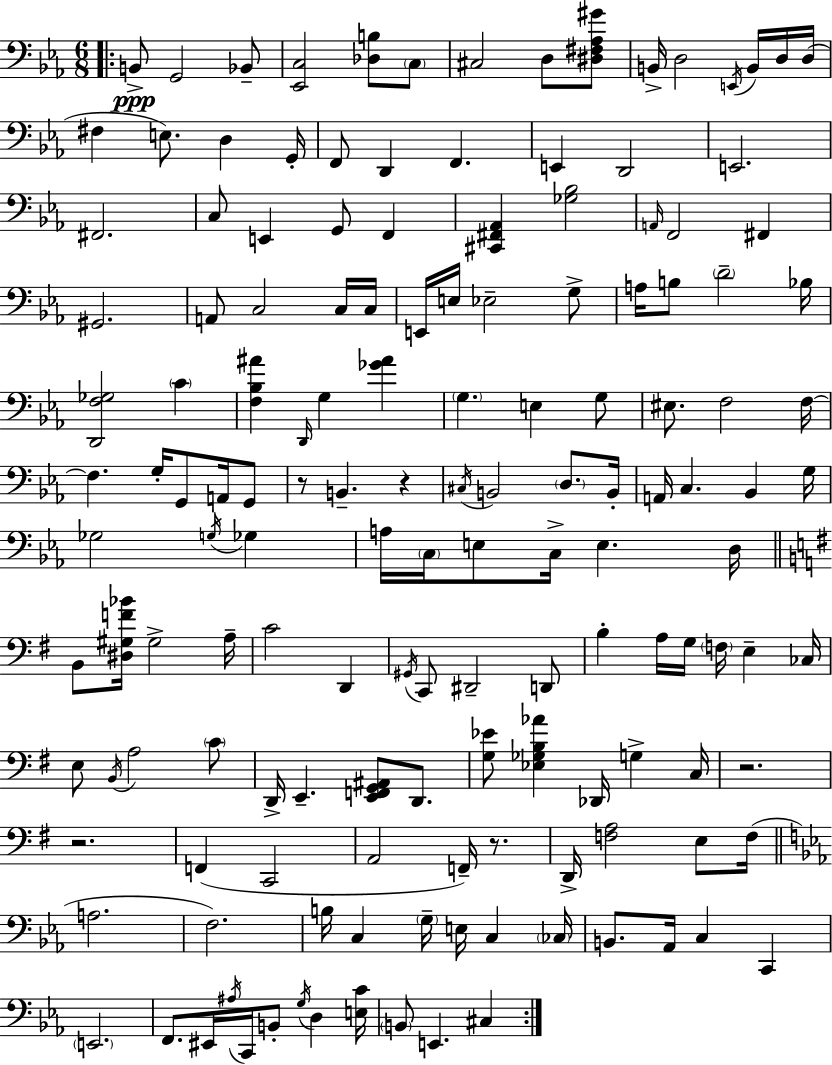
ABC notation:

X:1
T:
M:6/8
L:1/8
K:Cm clef=bass
|: !ppp!!accent!=B,, G,,4 !tenuto!_B,, | [E,,C,]4 [_D,=B,] C, | ^C,4 D, [^D,^F,A,^G] | !accent!=B,,/2 D,4 {/=E,,/2} =B,,/2 D,/2 (D,/2 |
^F,2 =E,3/2) D,2 .G,,/2 | F,, D,,2 F,,3 | =E,,2 D,,4 | =E,,6 |
^F,,6 | C, =E,,2 G,, F,,2 | [^C,,^F,,A,,]2 [_G,B,]4 | {=A,,/2} F,,4 ^F,,2 |
^G,,6 | =A,, C,4 C,/2 C,/2 | =E,,/2 =E,/2 !tenuto!_E,4 !accent!G, | =A,/2 =B, !tenuto!D4 _B,/2 |
[D,,F,_G,]4 C2 | [F,B,^A]2 {D,,/2} G,2 [_G^A]2 | G,3 =E,2 G, | ^E,3/2 F,4 F,/2- |
F,3 .G,/2 G,, =A,,/2 G,, | z !tenuto!=B,,3 z2 | {/^C,/2} =B,,4 D,3/2 .=B,,/2 | =A,,/2 C,3 B,,2 G,/2 |
_G,4 {/=G,/2} _G,2 | =A,/2 C,/2 =E, !accent!C,/2 =E,3 D,/2 ||
K:Em clef=bass
B,, [^D,^G,=F_B]/2 !accent!^G,4 !tenuto!A,/2 | C4 D,,2 | {/^G,,/2} C,, !tenuto!^D,,4 =D,, | .B,2 A,/2 G,/2 =F,/2 !tenuto!E,2 _C,/2 |
E, {/B,,/2} A,4 C | !accent!D,,/2 !tenuto!E,,3 [E,,=F,,G,,^A,,] D,,3/2 | [G,_E] [_E,_G,B,_A]2 _D,,/2 !accent!=G,2 C,/2 | z6 |
z6 | (=F,,2 C,,4 | A,,4 !tenuto!=F,,/2) z3/2 | !accent!D,,/2 [=F,A,]4 E, (=F,/2 ||
K:Eb clef=bass
=A,6 | F,6) | =B,/2 C,2 !tenuto!G,/2 =E,/2 C,2 _C,/2 | =B,,3/2 A,,/2 C,2 C,,2 |
=E,,6 | F,,3/2 ^E,,/2 {/^A,/2} C,,/2 .=B,, {/G,/2} D,2 [=E,C]/2 | =B,, =E,,3 ^C,2 :|